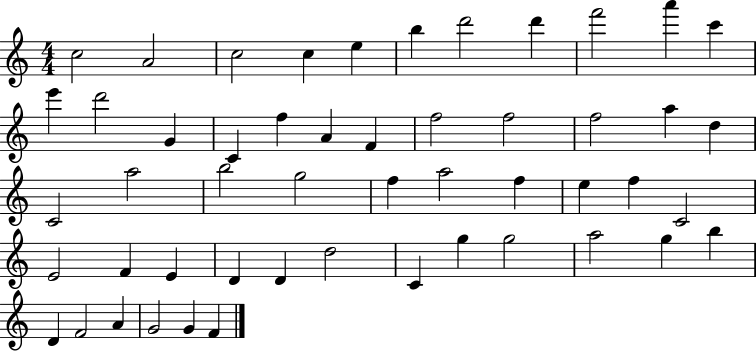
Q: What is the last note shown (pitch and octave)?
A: F4